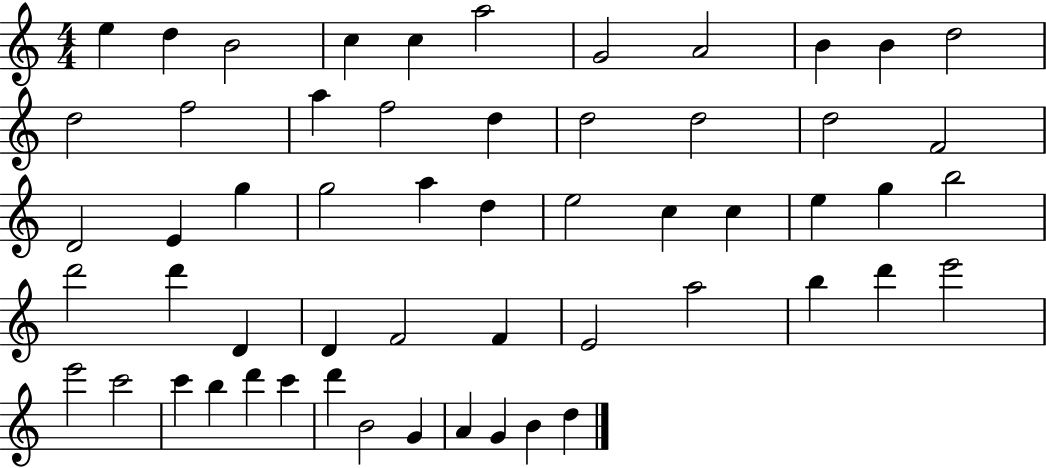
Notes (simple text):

E5/q D5/q B4/h C5/q C5/q A5/h G4/h A4/h B4/q B4/q D5/h D5/h F5/h A5/q F5/h D5/q D5/h D5/h D5/h F4/h D4/h E4/q G5/q G5/h A5/q D5/q E5/h C5/q C5/q E5/q G5/q B5/h D6/h D6/q D4/q D4/q F4/h F4/q E4/h A5/h B5/q D6/q E6/h E6/h C6/h C6/q B5/q D6/q C6/q D6/q B4/h G4/q A4/q G4/q B4/q D5/q